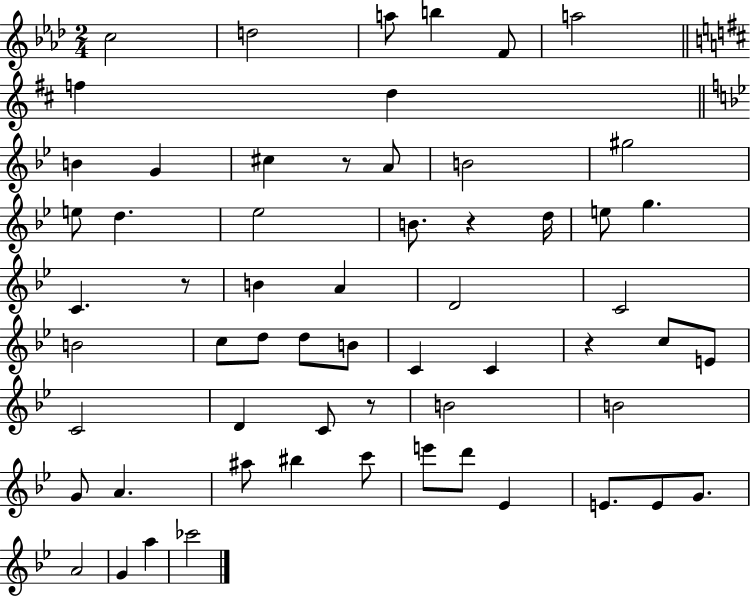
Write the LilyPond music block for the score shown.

{
  \clef treble
  \numericTimeSignature
  \time 2/4
  \key aes \major
  c''2 | d''2 | a''8 b''4 f'8 | a''2 | \break \bar "||" \break \key d \major f''4 d''4 | \bar "||" \break \key bes \major b'4 g'4 | cis''4 r8 a'8 | b'2 | gis''2 | \break e''8 d''4. | ees''2 | b'8. r4 d''16 | e''8 g''4. | \break c'4. r8 | b'4 a'4 | d'2 | c'2 | \break b'2 | c''8 d''8 d''8 b'8 | c'4 c'4 | r4 c''8 e'8 | \break c'2 | d'4 c'8 r8 | b'2 | b'2 | \break g'8 a'4. | ais''8 bis''4 c'''8 | e'''8 d'''8 ees'4 | e'8. e'8 g'8. | \break a'2 | g'4 a''4 | ces'''2 | \bar "|."
}